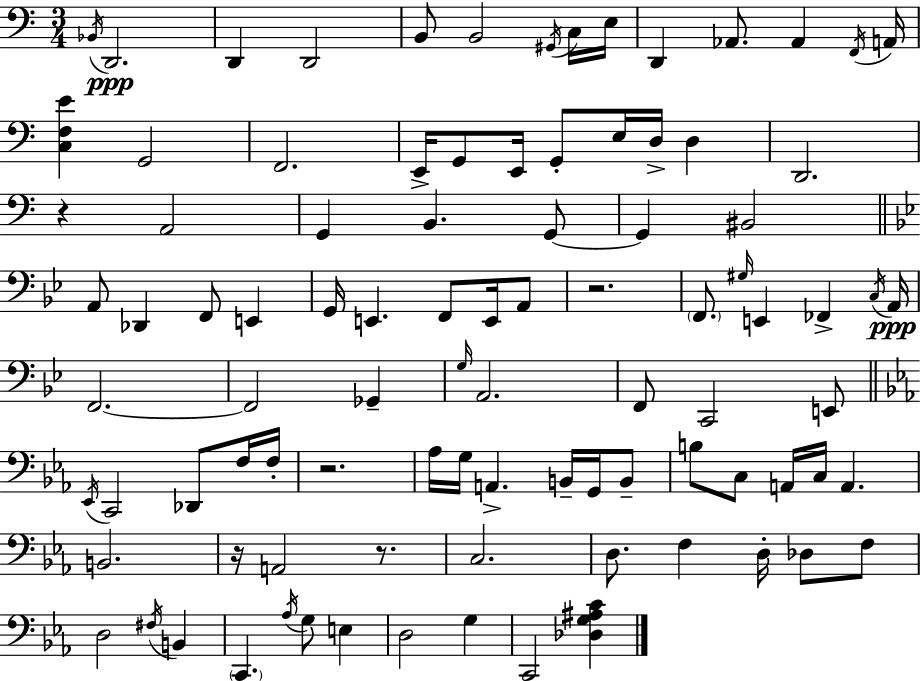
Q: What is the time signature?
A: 3/4